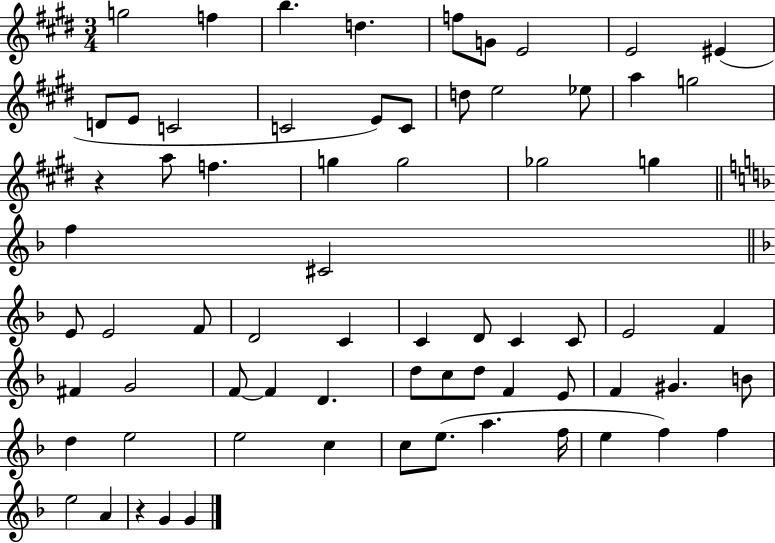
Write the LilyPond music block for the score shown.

{
  \clef treble
  \numericTimeSignature
  \time 3/4
  \key e \major
  g''2 f''4 | b''4. d''4. | f''8 g'8 e'2 | e'2 eis'4( | \break d'8 e'8 c'2 | c'2 e'8) c'8 | d''8 e''2 ees''8 | a''4 g''2 | \break r4 a''8 f''4. | g''4 g''2 | ges''2 g''4 | \bar "||" \break \key d \minor f''4 cis'2 | \bar "||" \break \key f \major e'8 e'2 f'8 | d'2 c'4 | c'4 d'8 c'4 c'8 | e'2 f'4 | \break fis'4 g'2 | f'8~ f'4 d'4. | d''8 c''8 d''8 f'4 e'8 | f'4 gis'4. b'8 | \break d''4 e''2 | e''2 c''4 | c''8 e''8.( a''4. f''16 | e''4 f''4) f''4 | \break e''2 a'4 | r4 g'4 g'4 | \bar "|."
}